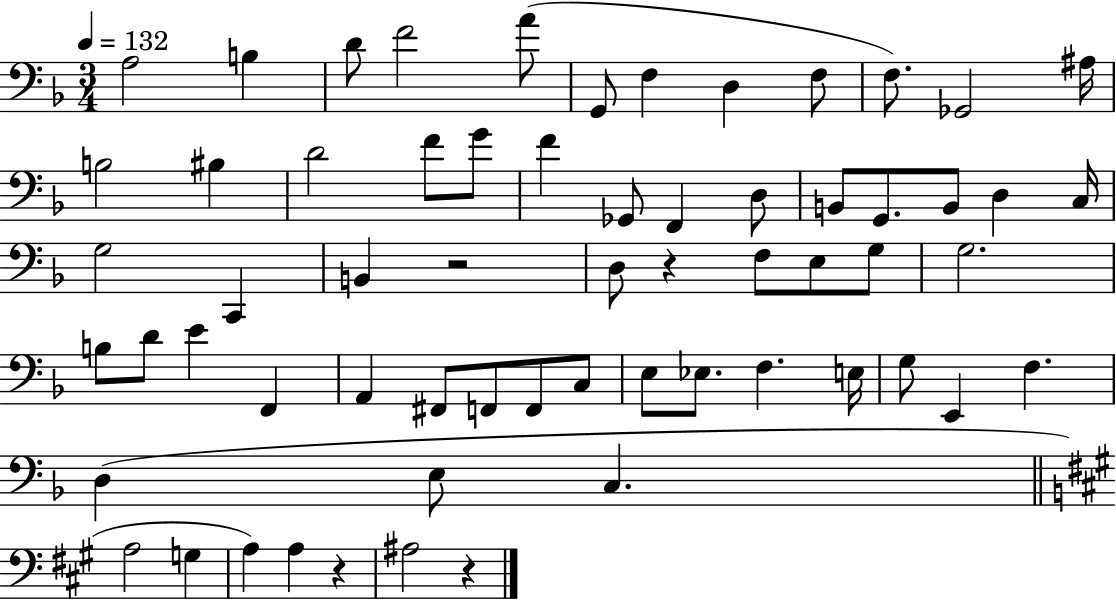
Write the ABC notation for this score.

X:1
T:
M:3/4
L:1/8
Q:1/4=132
K:F clef=bass
A,4 =B,2 | D F4 (A | G,, F,2 D,2 F, | F,3/2) _G,,4 ^A,/2 |
=B,4 ^B,2 | D4 F G | F2 _G,, F,,2 D, | =B,, G,,3/2 =B,, D,2 C,/2 |
G,4 C,,2 | =B,,2 z4 | D, z2 F, E, G, | G,6 |
=B, D E2 F,,2 | A,,2 ^F,, =F,, =F,, C, | E, _E,3/2 F,3 =E,/2 | G, E,,2 F,3 |
(D,2 E, C,3 ||
K:A clef=bass
A,4 =G,2 | A,2) A,2 z2 | ^A,4 z2 |]